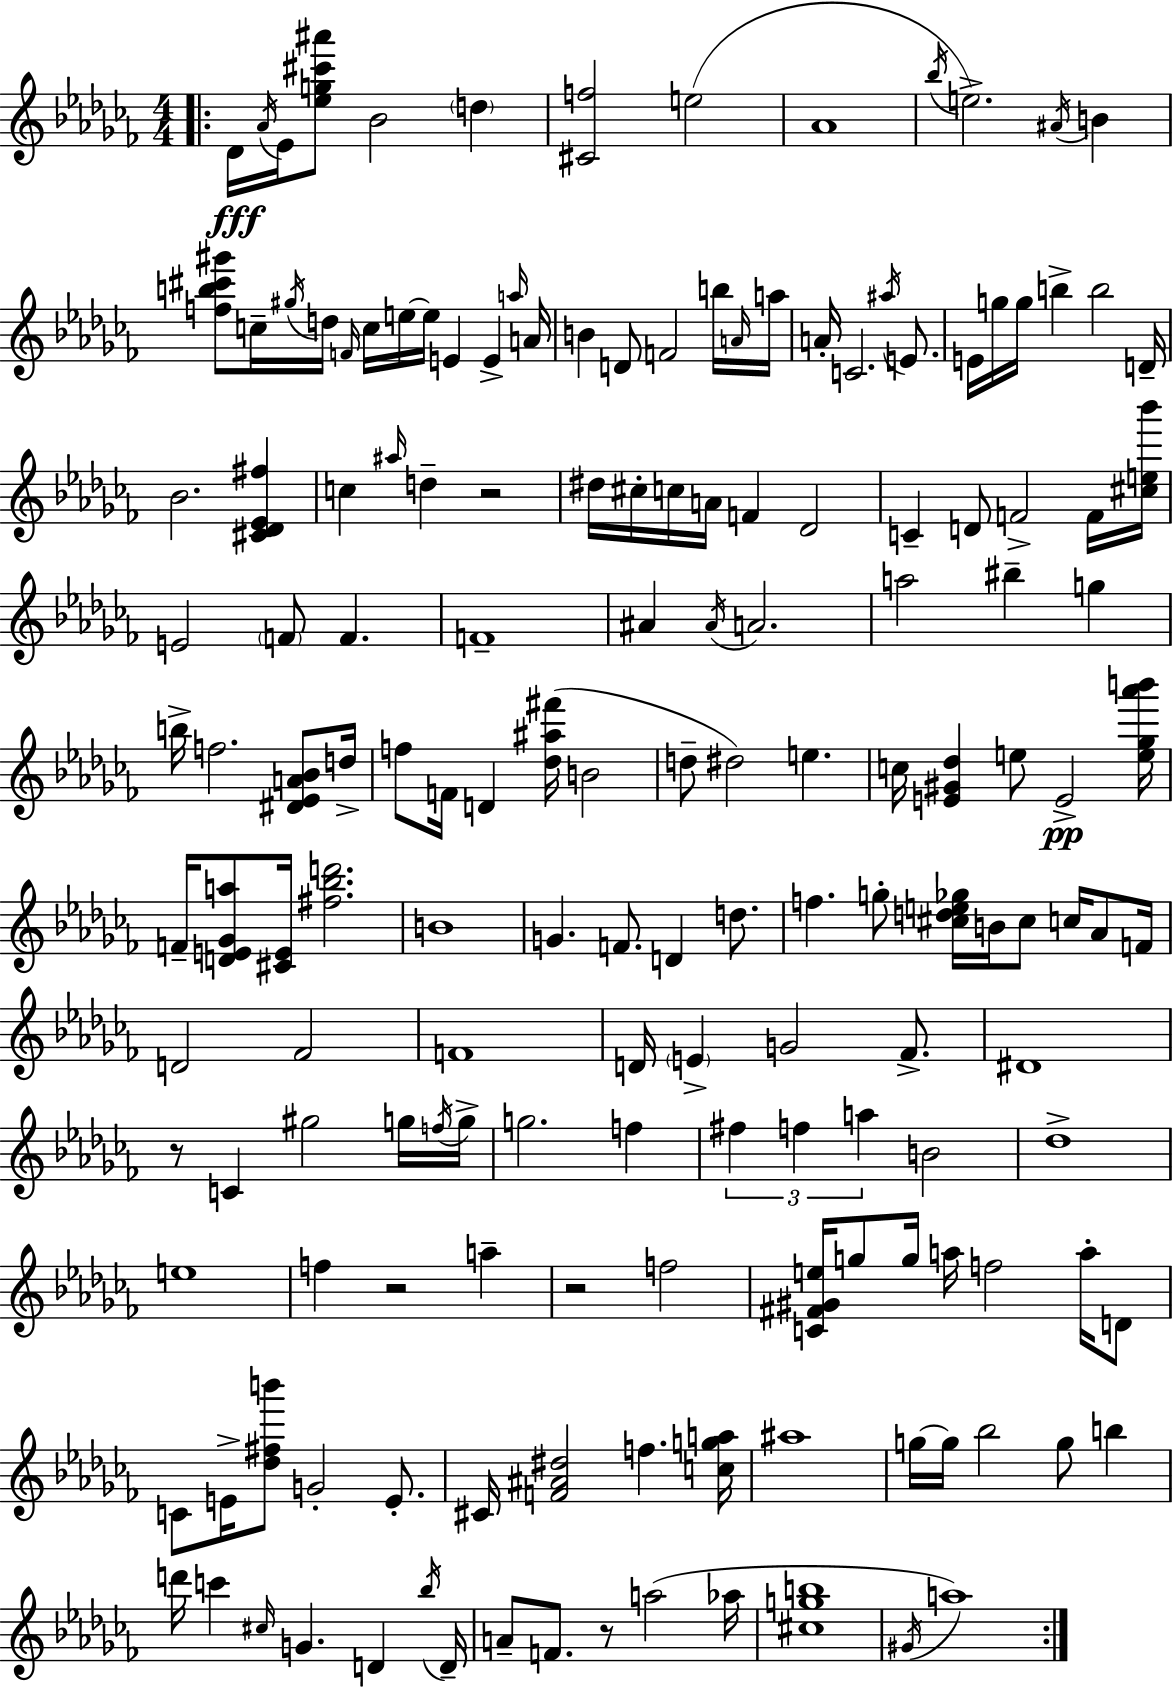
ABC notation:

X:1
T:
M:4/4
L:1/8
K:Abm
|: !fff!D/2 {/A/2} E/2 [e=g^c'^a'] B4 =d2 | [^C=f]4 (=e4 | A8 | {/b/2} !accent!=e6) {/^A/2} =B2 |
[=f=b^c'^g'] !tenuto!=c/2 {/^g/2} =d/2 {=F/2} =c/2 =e/2- =e/2 =E2 !accent!=E2 {=a/2} =A/2 | =B2 =D =F4 =b/2 {=A/2} =a/2 | .=A/2 =C6 {/^a/2} =E3/2 | =E/2 =g/2 =g/2 !accent!=b2 =b4 !tenuto!=D/2 |
B6 [^CDE^f]2 | =c2 {^a/2} !tenuto!=d2 z4 | ^d/2 .^c/2 =c/2 =A/2 =F2 _D4 | !tenuto!=C2 =D !accent!=F4 =F/2 [^c=eb']/2 |
=E4 =F =F3 | !tenuto!=F8 | ^A2 {/^A/2} =A6 | =a4 !tenuto!^b2 =g2 |
!accent!=b/2 =f6 [^DE=A_B] !accent!=d/2 | =f =F/2 =D2 ([_d^a^f']/2 =B4 | !tenuto!=d ^d4) =e3 | =c/2 [=E^Gd]2 =e !pp!!accent!=E4 [=e_ga'=b']/2 |
!tenuto!=F/2 [=D=EG=a] [^C=E]/2 [^fb=d']6 | =B8 | =G3 =F3/2 =D2 =d3/2 | =f3 .=g [^c=d=e_g]/2 =B/2 ^c =c/2 A =F/2 |
=D4 F4 | =F8 | =D/2 !accent!=E2 =G4 !accent!F3/2 | ^D8 |
z =C2 ^g4 =g/2 {/=f/2} !accent!=g/2 | =g6 =f2 | (3^f2 =f2 =a2 =B4 | !accent!d8 |
=e8 | =f2 z4 !tenuto!=a2 | z4 =f4 | [=C^F^G=e]/2 =g =g/2 =a/2 =f4 .=a/2 =D |
=C !accent!=E/2 [d^f=b'] .=G4 .=E3/2 | ^C/2 [=F^A^d]4 =f3 [=c=g=a]/2 | ^a8 | =g/2- =g/2 b4 =g =b2 |
=d'/2 =c'2 {^c/2} =G3 =D2 {/b/2} !tenuto!=D/2 | !tenuto!=A =F3/2 z (=a4 _a/2 | [^c=g=b]8 | {/^G/2} =a8) :|